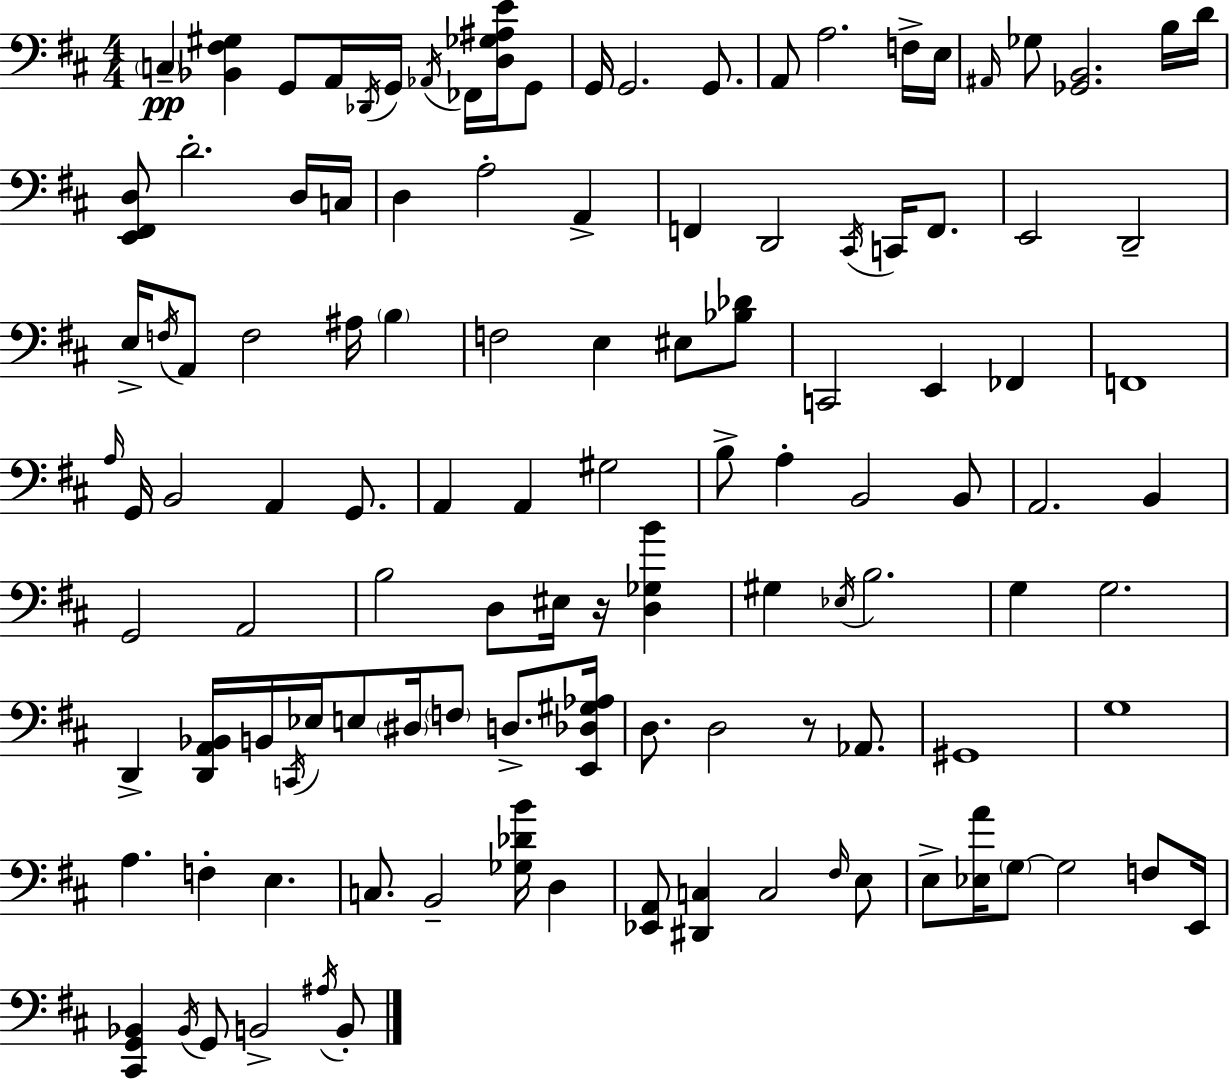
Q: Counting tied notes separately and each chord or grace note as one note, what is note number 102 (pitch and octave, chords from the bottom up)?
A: E3